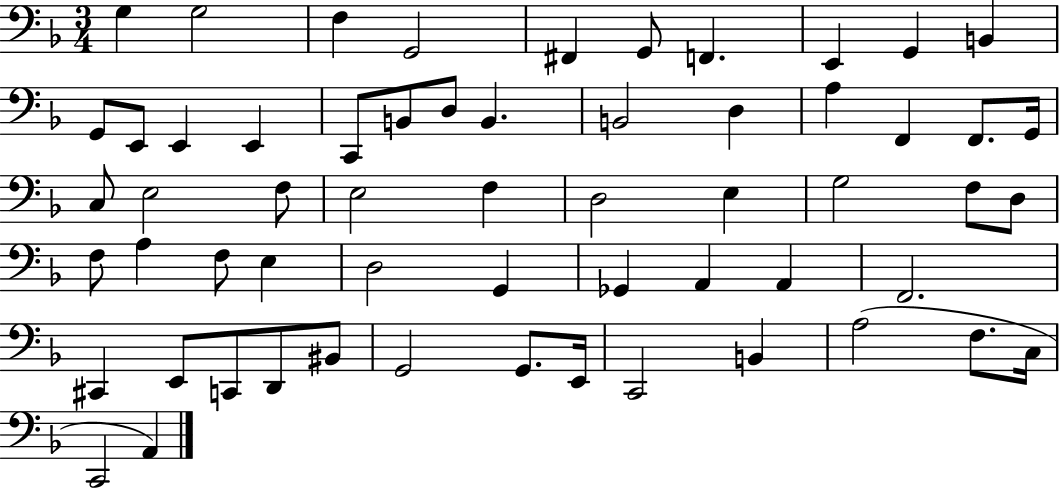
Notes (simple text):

G3/q G3/h F3/q G2/h F#2/q G2/e F2/q. E2/q G2/q B2/q G2/e E2/e E2/q E2/q C2/e B2/e D3/e B2/q. B2/h D3/q A3/q F2/q F2/e. G2/s C3/e E3/h F3/e E3/h F3/q D3/h E3/q G3/h F3/e D3/e F3/e A3/q F3/e E3/q D3/h G2/q Gb2/q A2/q A2/q F2/h. C#2/q E2/e C2/e D2/e B#2/e G2/h G2/e. E2/s C2/h B2/q A3/h F3/e. C3/s C2/h A2/q